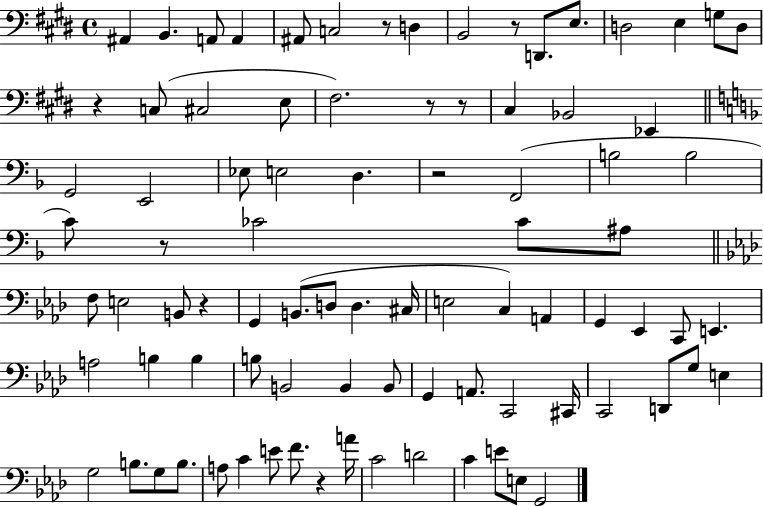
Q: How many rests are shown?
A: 9